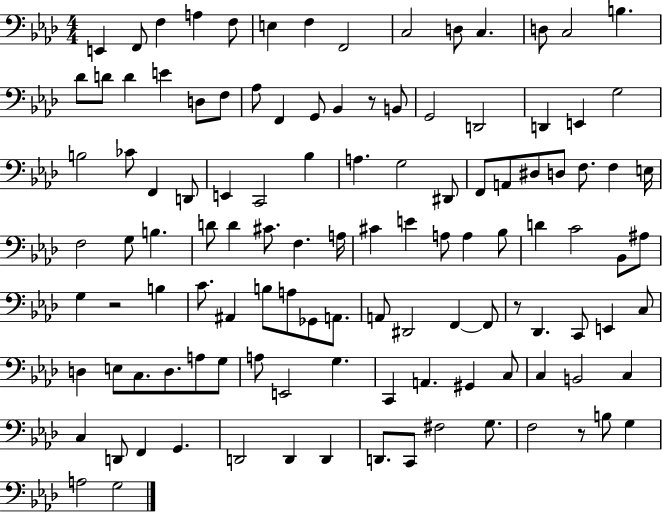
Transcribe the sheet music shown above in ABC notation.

X:1
T:
M:4/4
L:1/8
K:Ab clef=bass
=E,,2 F,, F,2 =A,2 F, | =E,2 F,2 F,,4 | C,4 =D, C,3 | =D, C,4 =B,3 |
D =D =D2 =E2 =D, F, | A, F,,2 G,, B,,2 z =B,, | G,,4 =D,,4 | =D,,2 =E,,2 G,4 |
=B,4 _C F,,2 =D,, | =E,,2 C,,4 B,2 | =A,3 G,4 ^D,, | F,, =A,, ^D, =D, F,3/2 F,2 =E,/2 |
F,4 G, =B,3 | =D =D2 ^C3/2 F,3 =A,/2 | ^C2 =E2 =A, =A,2 B, | =D2 C4 B,, ^A, |
G,2 z4 =B,2 | C3/2 ^A,,2 =B, =A, _G,, =A,,3/2 | =A,, ^D,,4 F,,2- F,, | z D,,3 C,, =E,,2 C, |
=D,2 =E, C,3/2 =D,3/2 =A, G, | =A, =E,,4 G,3 | C,,2 =A,,3 ^G,,2 C, | C,2 =B,,4 C,2 |
C,2 =D,, F,,2 G,,3 | =D,,4 =D,,2 =D,,2 | =D,,3/2 C,, ^F,4 G,3/2 | F,4 z =B, G,2 |
=A,4 G,4 |]